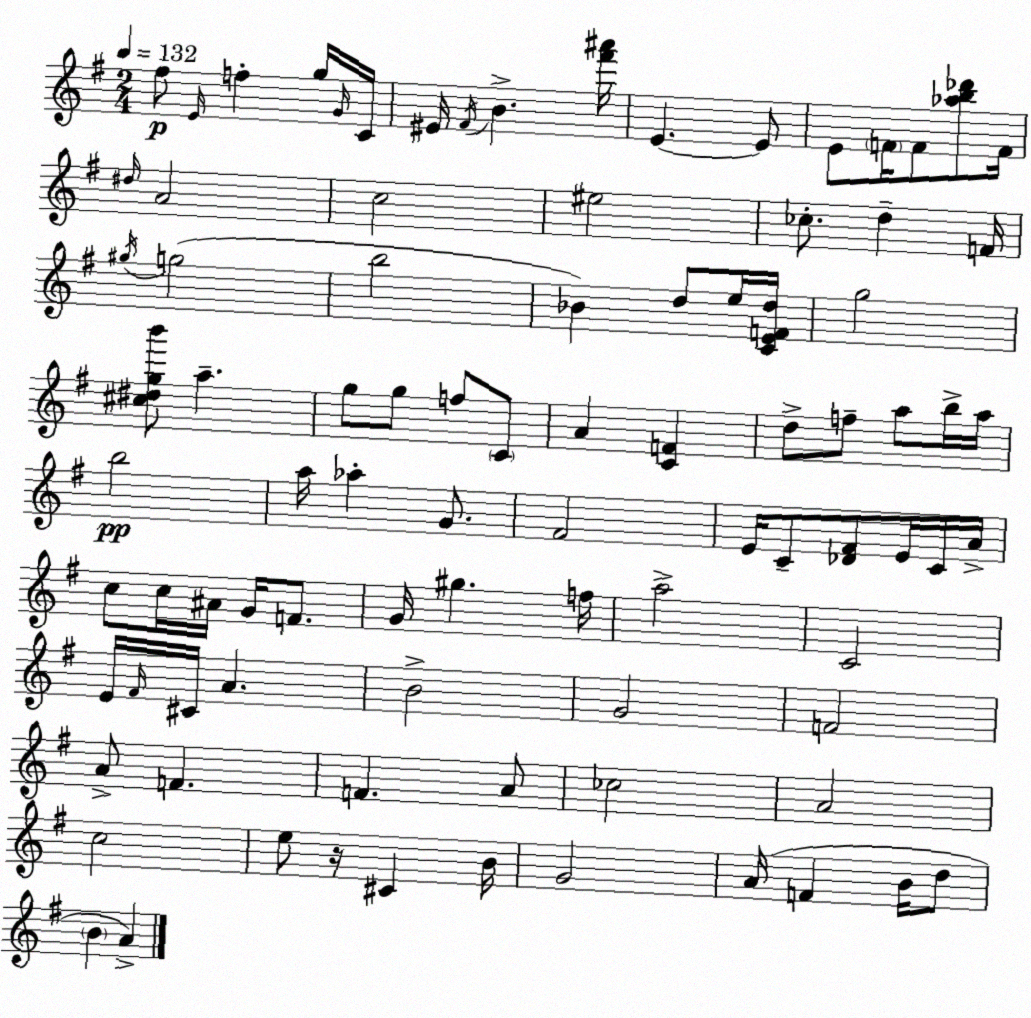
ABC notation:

X:1
T:
M:2/4
L:1/8
Q:1/4=132
K:Em
!p!f {E/2} .=f2 g/2 {G/2} C/2 | ^E/2 {/F/2} !accent!B3 [f'^a']/2 | E3- E | E =F/2 =F [_ab_d'] =F/2 |
{^d/2} A4 | c4 | ^e4 | ._c3/2 !tenuto!d2 =F/2 |
{/^g/2} (=g4 | b4 | _B2) d e/2 [CE=Fd]/2 | g4 |
[^c^dgb'] !tenuto!a3 | g g =f C | A2 [C=F]2 | !accent!d !tenuto!=f a !accent!b/2 a/2 |
!pp!b4 | a/2 ._a2 G3/2 | F4 | E/2 !tenuto!C [_DF] E/2 C/2 !accent!A/2 |
c c/2 ^A/2 G/2 =F3/2 | G/2 ^g3 =f/2 | !accent!a4 | C4 |
E/2 {F/2} ^C/2 A3 | !accent!B4 | G4 | =F4 |
!accent!A =F3 | =F3 A | _c4 | A4 |
c4 | e z/2 ^C2 B/2 | G4 | (A/2 =F2 B/2 d |
B2 !accent!A2) |]